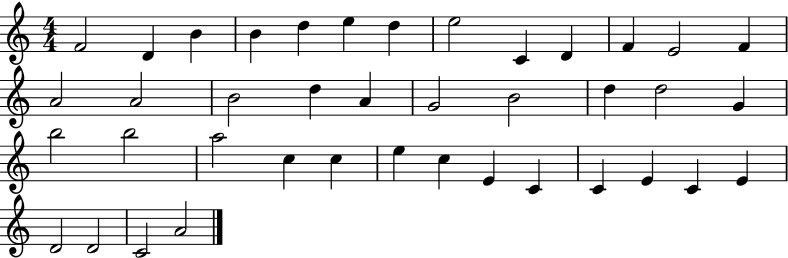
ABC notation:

X:1
T:
M:4/4
L:1/8
K:C
F4 D2 B2 | B2 d2 e2 d2 | e4 C2 D2 | F2 E4 F2 |
A4 A4 | B4 d2 A2 | G4 B4 | d2 d4 G2 |
b4 b4 | a4 c2 c2 | e2 c2 E2 C2 | C2 E2 C2 E2 |
D4 D4 | C4 A4 |]